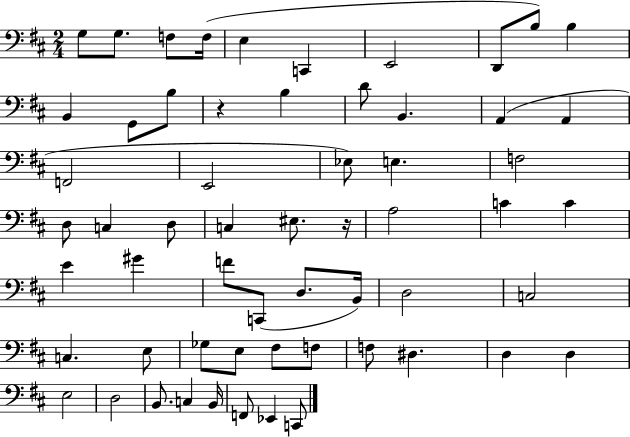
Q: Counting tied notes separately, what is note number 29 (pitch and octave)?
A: A3